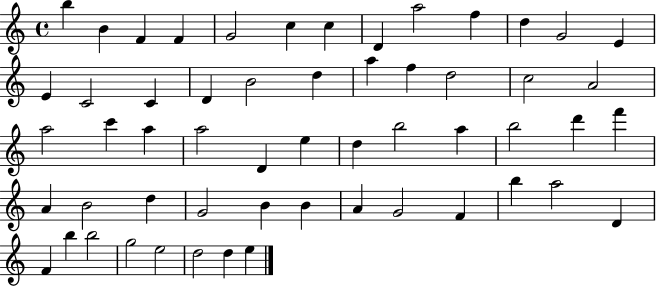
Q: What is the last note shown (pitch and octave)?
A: E5